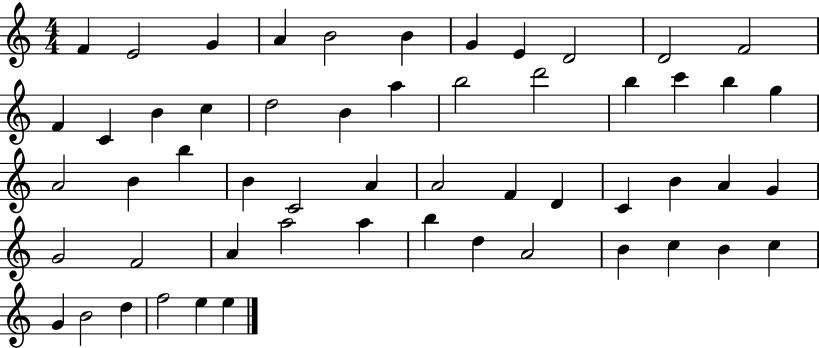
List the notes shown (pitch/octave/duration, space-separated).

F4/q E4/h G4/q A4/q B4/h B4/q G4/q E4/q D4/h D4/h F4/h F4/q C4/q B4/q C5/q D5/h B4/q A5/q B5/h D6/h B5/q C6/q B5/q G5/q A4/h B4/q B5/q B4/q C4/h A4/q A4/h F4/q D4/q C4/q B4/q A4/q G4/q G4/h F4/h A4/q A5/h A5/q B5/q D5/q A4/h B4/q C5/q B4/q C5/q G4/q B4/h D5/q F5/h E5/q E5/q